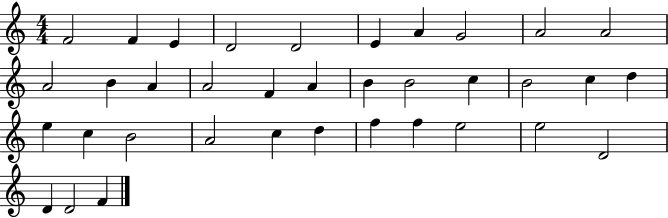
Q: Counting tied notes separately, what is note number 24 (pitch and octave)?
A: C5